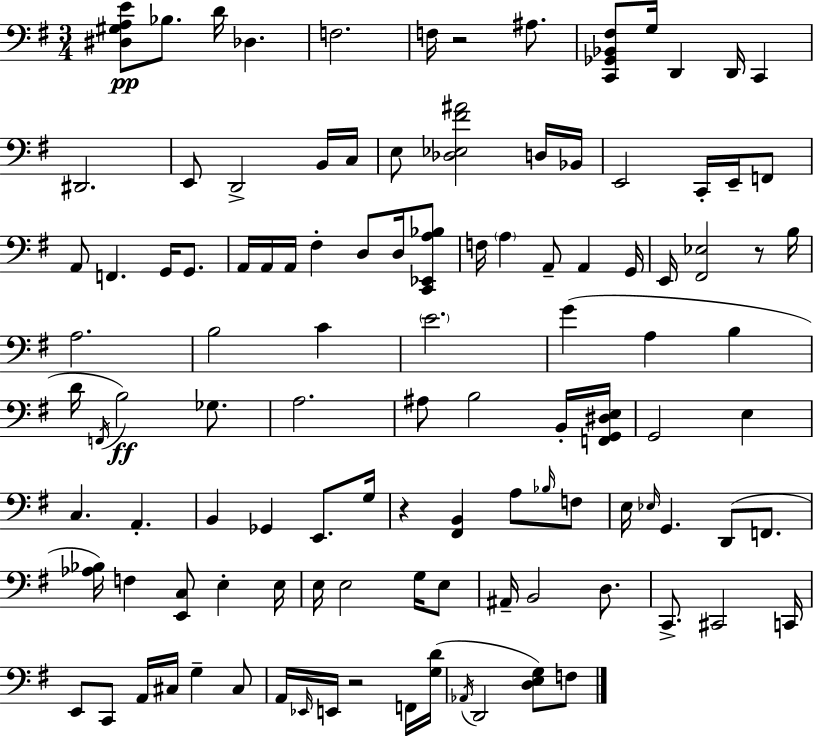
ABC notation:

X:1
T:
M:3/4
L:1/8
K:Em clef=bass
!pp![^D,^G,A,E] _B,3/2 =D/2 _D,3 | =F,6 | =F,/2 z4 ^A,3/2 | [C,,_G,,_B,,F,] =G,/2 D,,2 D,,/2 C,,2 |
^D,,6 | E,, !accent!D,,4 B,,/2 C,/2 | E, [_D,_E,F^A]4 =D,/2 _B,,/2 | E,,4 .C,,/2 !tenuto!E,,/2 =F,, |
A,, =F,,3 G,,/2 G,,3/2 | A,,/2 A,,/2 A,,/2 .F,2 D, D,/2 [C,,_E,,A,_B,] | =F,/2 A,2 !tenuto!A,, A,,2 G,,/2 | E,,/2 [F,,_E,]4 z B,/2 |
A,6 | B,4 C2 | E6 | (G2 A,2 B,2 |
D/2 {/=F,,/2} !ff!B,4) _G,3/2 | A,6 | ^A, B,4 .B,,/2 [=F,,G,,^D,E,]/2 | G,,4 E,2 |
C,3 .A,,3 | B,,2 _G,,2 E,,3/2 =G,/2 | z2 [F,,B,,]2 A, {_B,/2} =F, | E,/2 {_E,/2} G,,3 (D,, =F,,3/2 |
[_A,_B,]/2) =F,2 [E,,C,] .E,2 E,/2 | E,/2 E,4 G,/2 E, | !tenuto!^A,,/2 B,,4 D,3/2 | !accent!C,,3/2 ^C,,4 =C,,/2 |
E,, C,, A,,/2 ^C,/2 !tenuto!G,2 ^C, | A,,/2 {_E,,/2} =E,,/2 z4 =F,,/2 ([G,D]/2 | {/_A,,/2} D,,4 [D,E,G,]) =F, |]